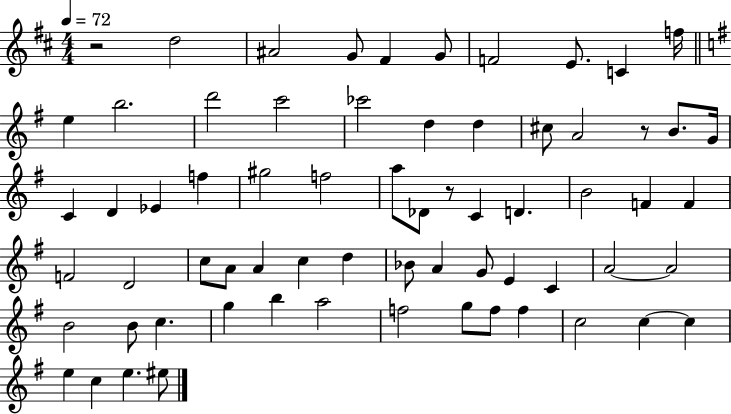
R/h D5/h A#4/h G4/e F#4/q G4/e F4/h E4/e. C4/q F5/s E5/q B5/h. D6/h C6/h Cb6/h D5/q D5/q C#5/e A4/h R/e B4/e. G4/s C4/q D4/q Eb4/q F5/q G#5/h F5/h A5/e Db4/e R/e C4/q D4/q. B4/h F4/q F4/q F4/h D4/h C5/e A4/e A4/q C5/q D5/q Bb4/e A4/q G4/e E4/q C4/q A4/h A4/h B4/h B4/e C5/q. G5/q B5/q A5/h F5/h G5/e F5/e F5/q C5/h C5/q C5/q E5/q C5/q E5/q. E#5/e